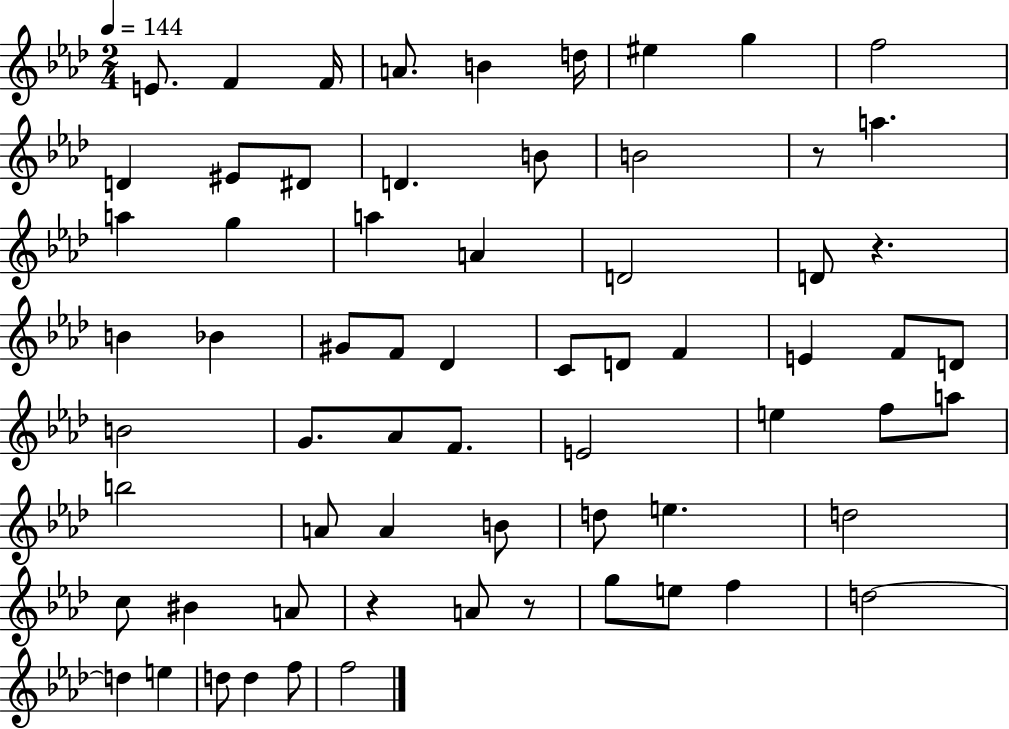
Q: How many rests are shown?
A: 4